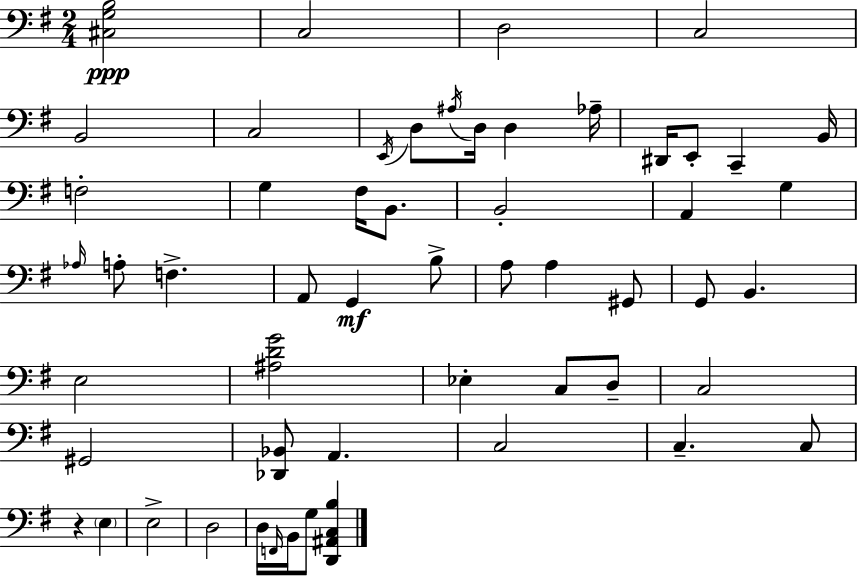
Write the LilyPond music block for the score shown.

{
  \clef bass
  \numericTimeSignature
  \time 2/4
  \key g \major
  <cis g b>2\ppp | c2 | d2 | c2 | \break b,2 | c2 | \acciaccatura { e,16 } d8 \acciaccatura { ais16 } d16 d4 aes16-- | dis,16 e,8-. c,4-- b,16 | \break f2-. | g4 fis16 b,8. | b,2-. | a,4 g4 | \break \grace { aes16 } a8-. f4.-> | a,8 g,4\mf b8-> | a8 a4 gis,8 | g,8 b,4. | \break e2 | <ais d' g'>2 | ees4-. c8 d8-- | c2 | \break gis,2 | <des, bes,>8 a,4. | c2 | c4.-- c8 | \break r4 \parenthesize e4 | e2-> | d2 | d16 \grace { f,16 } b,16 g8 <d, ais, c b>4 | \break \bar "|."
}